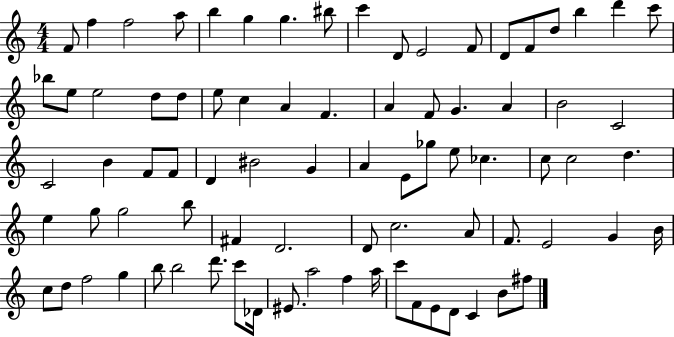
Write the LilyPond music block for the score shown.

{
  \clef treble
  \numericTimeSignature
  \time 4/4
  \key c \major
  f'8 f''4 f''2 a''8 | b''4 g''4 g''4. bis''8 | c'''4 d'8 e'2 f'8 | d'8 f'8 d''8 b''4 d'''4 c'''8 | \break bes''8 e''8 e''2 d''8 d''8 | e''8 c''4 a'4 f'4. | a'4 f'8 g'4. a'4 | b'2 c'2 | \break c'2 b'4 f'8 f'8 | d'4 bis'2 g'4 | a'4 e'8 ges''8 e''8 ces''4. | c''8 c''2 d''4. | \break e''4 g''8 g''2 b''8 | fis'4 d'2. | d'8 c''2. a'8 | f'8. e'2 g'4 b'16 | \break c''8 d''8 f''2 g''4 | b''8 b''2 d'''8. c'''8 des'16 | eis'8. a''2 f''4 a''16 | c'''8 f'8 e'8 d'8 c'4 b'8 fis''8 | \break \bar "|."
}